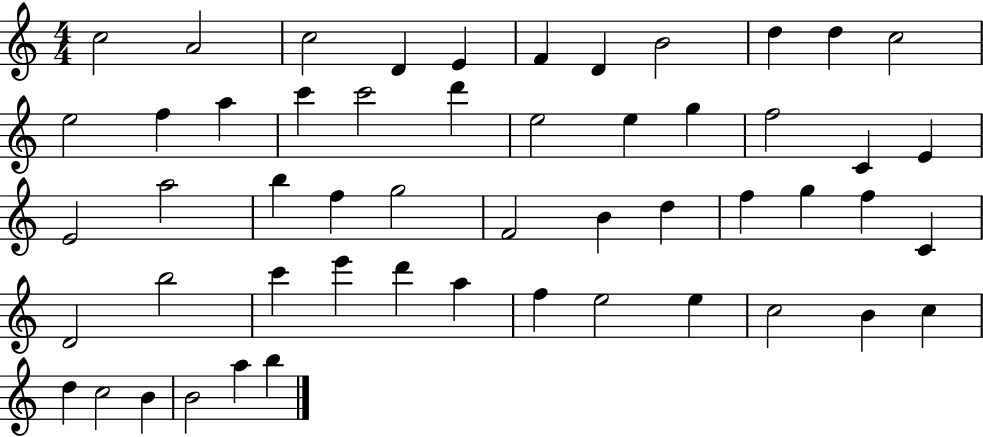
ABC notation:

X:1
T:
M:4/4
L:1/8
K:C
c4 A4 | c4 D2 E2 | F2 D2 B4 | d2 d2 c4 |
e4 f2 a2 | c'2 c'4 d'2 | e4 e2 g2 | f4 C2 E2 |
E4 a4 | b2 f2 g4 | F4 B2 d2 | f2 g2 f2 C2 |
D4 b4 | c'2 e'2 d'2 a2 | f2 e4 e2 | c4 B2 c2 |
d2 c4 B2 | B4 a2 b2 |]